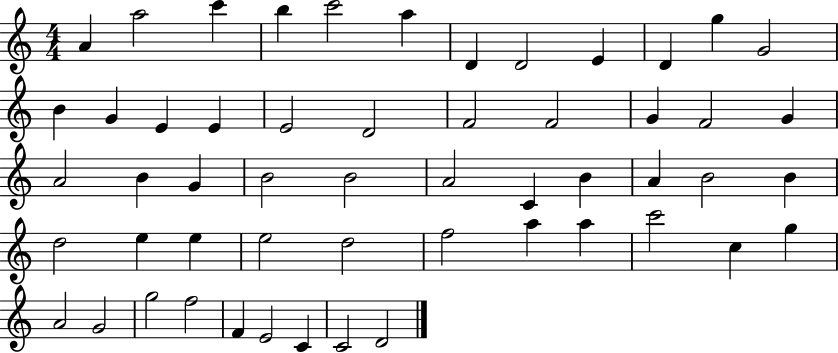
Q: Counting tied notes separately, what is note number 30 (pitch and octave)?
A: C4